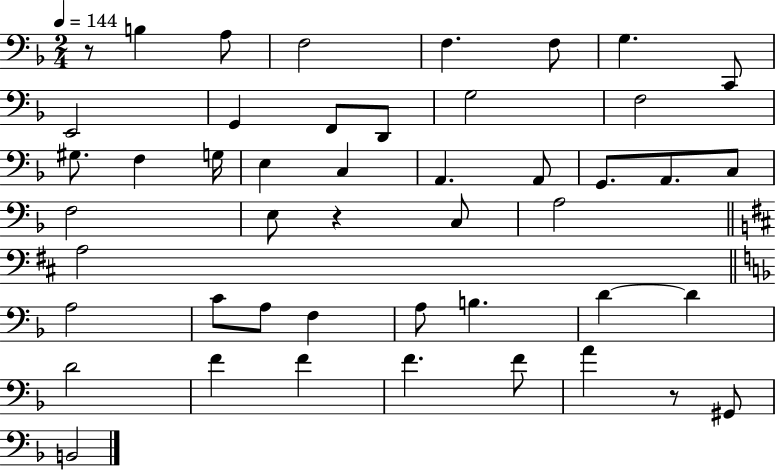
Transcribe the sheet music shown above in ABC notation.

X:1
T:
M:2/4
L:1/8
Q:1/4=144
K:F clef=bass
z =B,2 A, | F,4 | F,3 F, | G,3 C,, |
E,,4 | G,,2 F,, D,, | G,4 | F,4 |
^G,3/2 F,2 =G,/2 | E,2 C,2 | A,,3 A,, | G,,3/2 A,,3/2 C, |
F,4 | E, z2 C, | A,4 ||
K:Bm clef=bass
A,4 ||
K:Dm clef=bass
A,4 | C A, F,2 | A, =B,3 | D2- D2 |
D4 | F2 F2 | F3 F | A2 z ^G,, |
=B,,4 |]